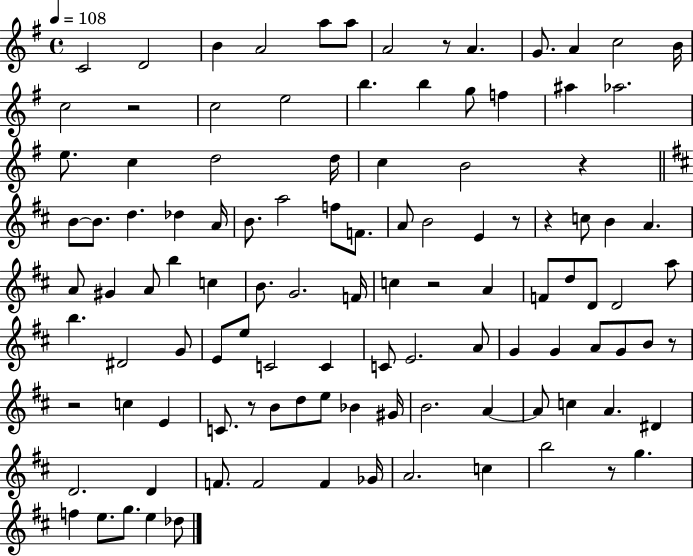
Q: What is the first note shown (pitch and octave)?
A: C4